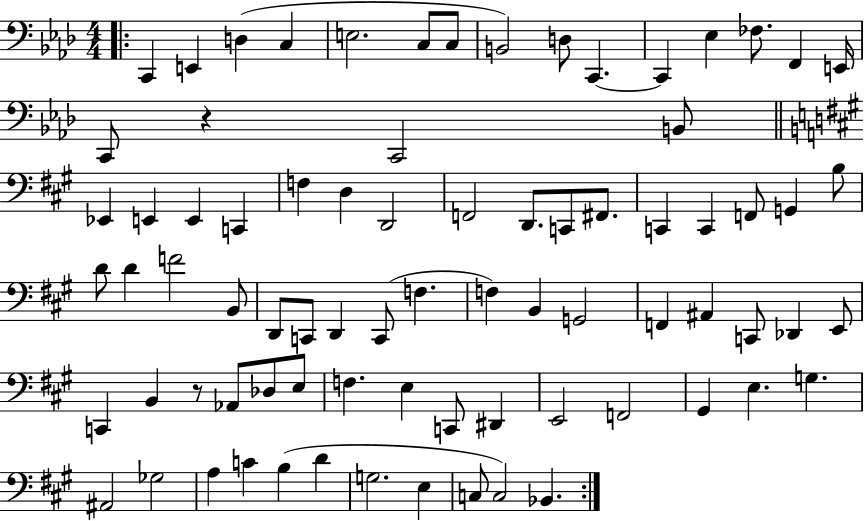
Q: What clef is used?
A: bass